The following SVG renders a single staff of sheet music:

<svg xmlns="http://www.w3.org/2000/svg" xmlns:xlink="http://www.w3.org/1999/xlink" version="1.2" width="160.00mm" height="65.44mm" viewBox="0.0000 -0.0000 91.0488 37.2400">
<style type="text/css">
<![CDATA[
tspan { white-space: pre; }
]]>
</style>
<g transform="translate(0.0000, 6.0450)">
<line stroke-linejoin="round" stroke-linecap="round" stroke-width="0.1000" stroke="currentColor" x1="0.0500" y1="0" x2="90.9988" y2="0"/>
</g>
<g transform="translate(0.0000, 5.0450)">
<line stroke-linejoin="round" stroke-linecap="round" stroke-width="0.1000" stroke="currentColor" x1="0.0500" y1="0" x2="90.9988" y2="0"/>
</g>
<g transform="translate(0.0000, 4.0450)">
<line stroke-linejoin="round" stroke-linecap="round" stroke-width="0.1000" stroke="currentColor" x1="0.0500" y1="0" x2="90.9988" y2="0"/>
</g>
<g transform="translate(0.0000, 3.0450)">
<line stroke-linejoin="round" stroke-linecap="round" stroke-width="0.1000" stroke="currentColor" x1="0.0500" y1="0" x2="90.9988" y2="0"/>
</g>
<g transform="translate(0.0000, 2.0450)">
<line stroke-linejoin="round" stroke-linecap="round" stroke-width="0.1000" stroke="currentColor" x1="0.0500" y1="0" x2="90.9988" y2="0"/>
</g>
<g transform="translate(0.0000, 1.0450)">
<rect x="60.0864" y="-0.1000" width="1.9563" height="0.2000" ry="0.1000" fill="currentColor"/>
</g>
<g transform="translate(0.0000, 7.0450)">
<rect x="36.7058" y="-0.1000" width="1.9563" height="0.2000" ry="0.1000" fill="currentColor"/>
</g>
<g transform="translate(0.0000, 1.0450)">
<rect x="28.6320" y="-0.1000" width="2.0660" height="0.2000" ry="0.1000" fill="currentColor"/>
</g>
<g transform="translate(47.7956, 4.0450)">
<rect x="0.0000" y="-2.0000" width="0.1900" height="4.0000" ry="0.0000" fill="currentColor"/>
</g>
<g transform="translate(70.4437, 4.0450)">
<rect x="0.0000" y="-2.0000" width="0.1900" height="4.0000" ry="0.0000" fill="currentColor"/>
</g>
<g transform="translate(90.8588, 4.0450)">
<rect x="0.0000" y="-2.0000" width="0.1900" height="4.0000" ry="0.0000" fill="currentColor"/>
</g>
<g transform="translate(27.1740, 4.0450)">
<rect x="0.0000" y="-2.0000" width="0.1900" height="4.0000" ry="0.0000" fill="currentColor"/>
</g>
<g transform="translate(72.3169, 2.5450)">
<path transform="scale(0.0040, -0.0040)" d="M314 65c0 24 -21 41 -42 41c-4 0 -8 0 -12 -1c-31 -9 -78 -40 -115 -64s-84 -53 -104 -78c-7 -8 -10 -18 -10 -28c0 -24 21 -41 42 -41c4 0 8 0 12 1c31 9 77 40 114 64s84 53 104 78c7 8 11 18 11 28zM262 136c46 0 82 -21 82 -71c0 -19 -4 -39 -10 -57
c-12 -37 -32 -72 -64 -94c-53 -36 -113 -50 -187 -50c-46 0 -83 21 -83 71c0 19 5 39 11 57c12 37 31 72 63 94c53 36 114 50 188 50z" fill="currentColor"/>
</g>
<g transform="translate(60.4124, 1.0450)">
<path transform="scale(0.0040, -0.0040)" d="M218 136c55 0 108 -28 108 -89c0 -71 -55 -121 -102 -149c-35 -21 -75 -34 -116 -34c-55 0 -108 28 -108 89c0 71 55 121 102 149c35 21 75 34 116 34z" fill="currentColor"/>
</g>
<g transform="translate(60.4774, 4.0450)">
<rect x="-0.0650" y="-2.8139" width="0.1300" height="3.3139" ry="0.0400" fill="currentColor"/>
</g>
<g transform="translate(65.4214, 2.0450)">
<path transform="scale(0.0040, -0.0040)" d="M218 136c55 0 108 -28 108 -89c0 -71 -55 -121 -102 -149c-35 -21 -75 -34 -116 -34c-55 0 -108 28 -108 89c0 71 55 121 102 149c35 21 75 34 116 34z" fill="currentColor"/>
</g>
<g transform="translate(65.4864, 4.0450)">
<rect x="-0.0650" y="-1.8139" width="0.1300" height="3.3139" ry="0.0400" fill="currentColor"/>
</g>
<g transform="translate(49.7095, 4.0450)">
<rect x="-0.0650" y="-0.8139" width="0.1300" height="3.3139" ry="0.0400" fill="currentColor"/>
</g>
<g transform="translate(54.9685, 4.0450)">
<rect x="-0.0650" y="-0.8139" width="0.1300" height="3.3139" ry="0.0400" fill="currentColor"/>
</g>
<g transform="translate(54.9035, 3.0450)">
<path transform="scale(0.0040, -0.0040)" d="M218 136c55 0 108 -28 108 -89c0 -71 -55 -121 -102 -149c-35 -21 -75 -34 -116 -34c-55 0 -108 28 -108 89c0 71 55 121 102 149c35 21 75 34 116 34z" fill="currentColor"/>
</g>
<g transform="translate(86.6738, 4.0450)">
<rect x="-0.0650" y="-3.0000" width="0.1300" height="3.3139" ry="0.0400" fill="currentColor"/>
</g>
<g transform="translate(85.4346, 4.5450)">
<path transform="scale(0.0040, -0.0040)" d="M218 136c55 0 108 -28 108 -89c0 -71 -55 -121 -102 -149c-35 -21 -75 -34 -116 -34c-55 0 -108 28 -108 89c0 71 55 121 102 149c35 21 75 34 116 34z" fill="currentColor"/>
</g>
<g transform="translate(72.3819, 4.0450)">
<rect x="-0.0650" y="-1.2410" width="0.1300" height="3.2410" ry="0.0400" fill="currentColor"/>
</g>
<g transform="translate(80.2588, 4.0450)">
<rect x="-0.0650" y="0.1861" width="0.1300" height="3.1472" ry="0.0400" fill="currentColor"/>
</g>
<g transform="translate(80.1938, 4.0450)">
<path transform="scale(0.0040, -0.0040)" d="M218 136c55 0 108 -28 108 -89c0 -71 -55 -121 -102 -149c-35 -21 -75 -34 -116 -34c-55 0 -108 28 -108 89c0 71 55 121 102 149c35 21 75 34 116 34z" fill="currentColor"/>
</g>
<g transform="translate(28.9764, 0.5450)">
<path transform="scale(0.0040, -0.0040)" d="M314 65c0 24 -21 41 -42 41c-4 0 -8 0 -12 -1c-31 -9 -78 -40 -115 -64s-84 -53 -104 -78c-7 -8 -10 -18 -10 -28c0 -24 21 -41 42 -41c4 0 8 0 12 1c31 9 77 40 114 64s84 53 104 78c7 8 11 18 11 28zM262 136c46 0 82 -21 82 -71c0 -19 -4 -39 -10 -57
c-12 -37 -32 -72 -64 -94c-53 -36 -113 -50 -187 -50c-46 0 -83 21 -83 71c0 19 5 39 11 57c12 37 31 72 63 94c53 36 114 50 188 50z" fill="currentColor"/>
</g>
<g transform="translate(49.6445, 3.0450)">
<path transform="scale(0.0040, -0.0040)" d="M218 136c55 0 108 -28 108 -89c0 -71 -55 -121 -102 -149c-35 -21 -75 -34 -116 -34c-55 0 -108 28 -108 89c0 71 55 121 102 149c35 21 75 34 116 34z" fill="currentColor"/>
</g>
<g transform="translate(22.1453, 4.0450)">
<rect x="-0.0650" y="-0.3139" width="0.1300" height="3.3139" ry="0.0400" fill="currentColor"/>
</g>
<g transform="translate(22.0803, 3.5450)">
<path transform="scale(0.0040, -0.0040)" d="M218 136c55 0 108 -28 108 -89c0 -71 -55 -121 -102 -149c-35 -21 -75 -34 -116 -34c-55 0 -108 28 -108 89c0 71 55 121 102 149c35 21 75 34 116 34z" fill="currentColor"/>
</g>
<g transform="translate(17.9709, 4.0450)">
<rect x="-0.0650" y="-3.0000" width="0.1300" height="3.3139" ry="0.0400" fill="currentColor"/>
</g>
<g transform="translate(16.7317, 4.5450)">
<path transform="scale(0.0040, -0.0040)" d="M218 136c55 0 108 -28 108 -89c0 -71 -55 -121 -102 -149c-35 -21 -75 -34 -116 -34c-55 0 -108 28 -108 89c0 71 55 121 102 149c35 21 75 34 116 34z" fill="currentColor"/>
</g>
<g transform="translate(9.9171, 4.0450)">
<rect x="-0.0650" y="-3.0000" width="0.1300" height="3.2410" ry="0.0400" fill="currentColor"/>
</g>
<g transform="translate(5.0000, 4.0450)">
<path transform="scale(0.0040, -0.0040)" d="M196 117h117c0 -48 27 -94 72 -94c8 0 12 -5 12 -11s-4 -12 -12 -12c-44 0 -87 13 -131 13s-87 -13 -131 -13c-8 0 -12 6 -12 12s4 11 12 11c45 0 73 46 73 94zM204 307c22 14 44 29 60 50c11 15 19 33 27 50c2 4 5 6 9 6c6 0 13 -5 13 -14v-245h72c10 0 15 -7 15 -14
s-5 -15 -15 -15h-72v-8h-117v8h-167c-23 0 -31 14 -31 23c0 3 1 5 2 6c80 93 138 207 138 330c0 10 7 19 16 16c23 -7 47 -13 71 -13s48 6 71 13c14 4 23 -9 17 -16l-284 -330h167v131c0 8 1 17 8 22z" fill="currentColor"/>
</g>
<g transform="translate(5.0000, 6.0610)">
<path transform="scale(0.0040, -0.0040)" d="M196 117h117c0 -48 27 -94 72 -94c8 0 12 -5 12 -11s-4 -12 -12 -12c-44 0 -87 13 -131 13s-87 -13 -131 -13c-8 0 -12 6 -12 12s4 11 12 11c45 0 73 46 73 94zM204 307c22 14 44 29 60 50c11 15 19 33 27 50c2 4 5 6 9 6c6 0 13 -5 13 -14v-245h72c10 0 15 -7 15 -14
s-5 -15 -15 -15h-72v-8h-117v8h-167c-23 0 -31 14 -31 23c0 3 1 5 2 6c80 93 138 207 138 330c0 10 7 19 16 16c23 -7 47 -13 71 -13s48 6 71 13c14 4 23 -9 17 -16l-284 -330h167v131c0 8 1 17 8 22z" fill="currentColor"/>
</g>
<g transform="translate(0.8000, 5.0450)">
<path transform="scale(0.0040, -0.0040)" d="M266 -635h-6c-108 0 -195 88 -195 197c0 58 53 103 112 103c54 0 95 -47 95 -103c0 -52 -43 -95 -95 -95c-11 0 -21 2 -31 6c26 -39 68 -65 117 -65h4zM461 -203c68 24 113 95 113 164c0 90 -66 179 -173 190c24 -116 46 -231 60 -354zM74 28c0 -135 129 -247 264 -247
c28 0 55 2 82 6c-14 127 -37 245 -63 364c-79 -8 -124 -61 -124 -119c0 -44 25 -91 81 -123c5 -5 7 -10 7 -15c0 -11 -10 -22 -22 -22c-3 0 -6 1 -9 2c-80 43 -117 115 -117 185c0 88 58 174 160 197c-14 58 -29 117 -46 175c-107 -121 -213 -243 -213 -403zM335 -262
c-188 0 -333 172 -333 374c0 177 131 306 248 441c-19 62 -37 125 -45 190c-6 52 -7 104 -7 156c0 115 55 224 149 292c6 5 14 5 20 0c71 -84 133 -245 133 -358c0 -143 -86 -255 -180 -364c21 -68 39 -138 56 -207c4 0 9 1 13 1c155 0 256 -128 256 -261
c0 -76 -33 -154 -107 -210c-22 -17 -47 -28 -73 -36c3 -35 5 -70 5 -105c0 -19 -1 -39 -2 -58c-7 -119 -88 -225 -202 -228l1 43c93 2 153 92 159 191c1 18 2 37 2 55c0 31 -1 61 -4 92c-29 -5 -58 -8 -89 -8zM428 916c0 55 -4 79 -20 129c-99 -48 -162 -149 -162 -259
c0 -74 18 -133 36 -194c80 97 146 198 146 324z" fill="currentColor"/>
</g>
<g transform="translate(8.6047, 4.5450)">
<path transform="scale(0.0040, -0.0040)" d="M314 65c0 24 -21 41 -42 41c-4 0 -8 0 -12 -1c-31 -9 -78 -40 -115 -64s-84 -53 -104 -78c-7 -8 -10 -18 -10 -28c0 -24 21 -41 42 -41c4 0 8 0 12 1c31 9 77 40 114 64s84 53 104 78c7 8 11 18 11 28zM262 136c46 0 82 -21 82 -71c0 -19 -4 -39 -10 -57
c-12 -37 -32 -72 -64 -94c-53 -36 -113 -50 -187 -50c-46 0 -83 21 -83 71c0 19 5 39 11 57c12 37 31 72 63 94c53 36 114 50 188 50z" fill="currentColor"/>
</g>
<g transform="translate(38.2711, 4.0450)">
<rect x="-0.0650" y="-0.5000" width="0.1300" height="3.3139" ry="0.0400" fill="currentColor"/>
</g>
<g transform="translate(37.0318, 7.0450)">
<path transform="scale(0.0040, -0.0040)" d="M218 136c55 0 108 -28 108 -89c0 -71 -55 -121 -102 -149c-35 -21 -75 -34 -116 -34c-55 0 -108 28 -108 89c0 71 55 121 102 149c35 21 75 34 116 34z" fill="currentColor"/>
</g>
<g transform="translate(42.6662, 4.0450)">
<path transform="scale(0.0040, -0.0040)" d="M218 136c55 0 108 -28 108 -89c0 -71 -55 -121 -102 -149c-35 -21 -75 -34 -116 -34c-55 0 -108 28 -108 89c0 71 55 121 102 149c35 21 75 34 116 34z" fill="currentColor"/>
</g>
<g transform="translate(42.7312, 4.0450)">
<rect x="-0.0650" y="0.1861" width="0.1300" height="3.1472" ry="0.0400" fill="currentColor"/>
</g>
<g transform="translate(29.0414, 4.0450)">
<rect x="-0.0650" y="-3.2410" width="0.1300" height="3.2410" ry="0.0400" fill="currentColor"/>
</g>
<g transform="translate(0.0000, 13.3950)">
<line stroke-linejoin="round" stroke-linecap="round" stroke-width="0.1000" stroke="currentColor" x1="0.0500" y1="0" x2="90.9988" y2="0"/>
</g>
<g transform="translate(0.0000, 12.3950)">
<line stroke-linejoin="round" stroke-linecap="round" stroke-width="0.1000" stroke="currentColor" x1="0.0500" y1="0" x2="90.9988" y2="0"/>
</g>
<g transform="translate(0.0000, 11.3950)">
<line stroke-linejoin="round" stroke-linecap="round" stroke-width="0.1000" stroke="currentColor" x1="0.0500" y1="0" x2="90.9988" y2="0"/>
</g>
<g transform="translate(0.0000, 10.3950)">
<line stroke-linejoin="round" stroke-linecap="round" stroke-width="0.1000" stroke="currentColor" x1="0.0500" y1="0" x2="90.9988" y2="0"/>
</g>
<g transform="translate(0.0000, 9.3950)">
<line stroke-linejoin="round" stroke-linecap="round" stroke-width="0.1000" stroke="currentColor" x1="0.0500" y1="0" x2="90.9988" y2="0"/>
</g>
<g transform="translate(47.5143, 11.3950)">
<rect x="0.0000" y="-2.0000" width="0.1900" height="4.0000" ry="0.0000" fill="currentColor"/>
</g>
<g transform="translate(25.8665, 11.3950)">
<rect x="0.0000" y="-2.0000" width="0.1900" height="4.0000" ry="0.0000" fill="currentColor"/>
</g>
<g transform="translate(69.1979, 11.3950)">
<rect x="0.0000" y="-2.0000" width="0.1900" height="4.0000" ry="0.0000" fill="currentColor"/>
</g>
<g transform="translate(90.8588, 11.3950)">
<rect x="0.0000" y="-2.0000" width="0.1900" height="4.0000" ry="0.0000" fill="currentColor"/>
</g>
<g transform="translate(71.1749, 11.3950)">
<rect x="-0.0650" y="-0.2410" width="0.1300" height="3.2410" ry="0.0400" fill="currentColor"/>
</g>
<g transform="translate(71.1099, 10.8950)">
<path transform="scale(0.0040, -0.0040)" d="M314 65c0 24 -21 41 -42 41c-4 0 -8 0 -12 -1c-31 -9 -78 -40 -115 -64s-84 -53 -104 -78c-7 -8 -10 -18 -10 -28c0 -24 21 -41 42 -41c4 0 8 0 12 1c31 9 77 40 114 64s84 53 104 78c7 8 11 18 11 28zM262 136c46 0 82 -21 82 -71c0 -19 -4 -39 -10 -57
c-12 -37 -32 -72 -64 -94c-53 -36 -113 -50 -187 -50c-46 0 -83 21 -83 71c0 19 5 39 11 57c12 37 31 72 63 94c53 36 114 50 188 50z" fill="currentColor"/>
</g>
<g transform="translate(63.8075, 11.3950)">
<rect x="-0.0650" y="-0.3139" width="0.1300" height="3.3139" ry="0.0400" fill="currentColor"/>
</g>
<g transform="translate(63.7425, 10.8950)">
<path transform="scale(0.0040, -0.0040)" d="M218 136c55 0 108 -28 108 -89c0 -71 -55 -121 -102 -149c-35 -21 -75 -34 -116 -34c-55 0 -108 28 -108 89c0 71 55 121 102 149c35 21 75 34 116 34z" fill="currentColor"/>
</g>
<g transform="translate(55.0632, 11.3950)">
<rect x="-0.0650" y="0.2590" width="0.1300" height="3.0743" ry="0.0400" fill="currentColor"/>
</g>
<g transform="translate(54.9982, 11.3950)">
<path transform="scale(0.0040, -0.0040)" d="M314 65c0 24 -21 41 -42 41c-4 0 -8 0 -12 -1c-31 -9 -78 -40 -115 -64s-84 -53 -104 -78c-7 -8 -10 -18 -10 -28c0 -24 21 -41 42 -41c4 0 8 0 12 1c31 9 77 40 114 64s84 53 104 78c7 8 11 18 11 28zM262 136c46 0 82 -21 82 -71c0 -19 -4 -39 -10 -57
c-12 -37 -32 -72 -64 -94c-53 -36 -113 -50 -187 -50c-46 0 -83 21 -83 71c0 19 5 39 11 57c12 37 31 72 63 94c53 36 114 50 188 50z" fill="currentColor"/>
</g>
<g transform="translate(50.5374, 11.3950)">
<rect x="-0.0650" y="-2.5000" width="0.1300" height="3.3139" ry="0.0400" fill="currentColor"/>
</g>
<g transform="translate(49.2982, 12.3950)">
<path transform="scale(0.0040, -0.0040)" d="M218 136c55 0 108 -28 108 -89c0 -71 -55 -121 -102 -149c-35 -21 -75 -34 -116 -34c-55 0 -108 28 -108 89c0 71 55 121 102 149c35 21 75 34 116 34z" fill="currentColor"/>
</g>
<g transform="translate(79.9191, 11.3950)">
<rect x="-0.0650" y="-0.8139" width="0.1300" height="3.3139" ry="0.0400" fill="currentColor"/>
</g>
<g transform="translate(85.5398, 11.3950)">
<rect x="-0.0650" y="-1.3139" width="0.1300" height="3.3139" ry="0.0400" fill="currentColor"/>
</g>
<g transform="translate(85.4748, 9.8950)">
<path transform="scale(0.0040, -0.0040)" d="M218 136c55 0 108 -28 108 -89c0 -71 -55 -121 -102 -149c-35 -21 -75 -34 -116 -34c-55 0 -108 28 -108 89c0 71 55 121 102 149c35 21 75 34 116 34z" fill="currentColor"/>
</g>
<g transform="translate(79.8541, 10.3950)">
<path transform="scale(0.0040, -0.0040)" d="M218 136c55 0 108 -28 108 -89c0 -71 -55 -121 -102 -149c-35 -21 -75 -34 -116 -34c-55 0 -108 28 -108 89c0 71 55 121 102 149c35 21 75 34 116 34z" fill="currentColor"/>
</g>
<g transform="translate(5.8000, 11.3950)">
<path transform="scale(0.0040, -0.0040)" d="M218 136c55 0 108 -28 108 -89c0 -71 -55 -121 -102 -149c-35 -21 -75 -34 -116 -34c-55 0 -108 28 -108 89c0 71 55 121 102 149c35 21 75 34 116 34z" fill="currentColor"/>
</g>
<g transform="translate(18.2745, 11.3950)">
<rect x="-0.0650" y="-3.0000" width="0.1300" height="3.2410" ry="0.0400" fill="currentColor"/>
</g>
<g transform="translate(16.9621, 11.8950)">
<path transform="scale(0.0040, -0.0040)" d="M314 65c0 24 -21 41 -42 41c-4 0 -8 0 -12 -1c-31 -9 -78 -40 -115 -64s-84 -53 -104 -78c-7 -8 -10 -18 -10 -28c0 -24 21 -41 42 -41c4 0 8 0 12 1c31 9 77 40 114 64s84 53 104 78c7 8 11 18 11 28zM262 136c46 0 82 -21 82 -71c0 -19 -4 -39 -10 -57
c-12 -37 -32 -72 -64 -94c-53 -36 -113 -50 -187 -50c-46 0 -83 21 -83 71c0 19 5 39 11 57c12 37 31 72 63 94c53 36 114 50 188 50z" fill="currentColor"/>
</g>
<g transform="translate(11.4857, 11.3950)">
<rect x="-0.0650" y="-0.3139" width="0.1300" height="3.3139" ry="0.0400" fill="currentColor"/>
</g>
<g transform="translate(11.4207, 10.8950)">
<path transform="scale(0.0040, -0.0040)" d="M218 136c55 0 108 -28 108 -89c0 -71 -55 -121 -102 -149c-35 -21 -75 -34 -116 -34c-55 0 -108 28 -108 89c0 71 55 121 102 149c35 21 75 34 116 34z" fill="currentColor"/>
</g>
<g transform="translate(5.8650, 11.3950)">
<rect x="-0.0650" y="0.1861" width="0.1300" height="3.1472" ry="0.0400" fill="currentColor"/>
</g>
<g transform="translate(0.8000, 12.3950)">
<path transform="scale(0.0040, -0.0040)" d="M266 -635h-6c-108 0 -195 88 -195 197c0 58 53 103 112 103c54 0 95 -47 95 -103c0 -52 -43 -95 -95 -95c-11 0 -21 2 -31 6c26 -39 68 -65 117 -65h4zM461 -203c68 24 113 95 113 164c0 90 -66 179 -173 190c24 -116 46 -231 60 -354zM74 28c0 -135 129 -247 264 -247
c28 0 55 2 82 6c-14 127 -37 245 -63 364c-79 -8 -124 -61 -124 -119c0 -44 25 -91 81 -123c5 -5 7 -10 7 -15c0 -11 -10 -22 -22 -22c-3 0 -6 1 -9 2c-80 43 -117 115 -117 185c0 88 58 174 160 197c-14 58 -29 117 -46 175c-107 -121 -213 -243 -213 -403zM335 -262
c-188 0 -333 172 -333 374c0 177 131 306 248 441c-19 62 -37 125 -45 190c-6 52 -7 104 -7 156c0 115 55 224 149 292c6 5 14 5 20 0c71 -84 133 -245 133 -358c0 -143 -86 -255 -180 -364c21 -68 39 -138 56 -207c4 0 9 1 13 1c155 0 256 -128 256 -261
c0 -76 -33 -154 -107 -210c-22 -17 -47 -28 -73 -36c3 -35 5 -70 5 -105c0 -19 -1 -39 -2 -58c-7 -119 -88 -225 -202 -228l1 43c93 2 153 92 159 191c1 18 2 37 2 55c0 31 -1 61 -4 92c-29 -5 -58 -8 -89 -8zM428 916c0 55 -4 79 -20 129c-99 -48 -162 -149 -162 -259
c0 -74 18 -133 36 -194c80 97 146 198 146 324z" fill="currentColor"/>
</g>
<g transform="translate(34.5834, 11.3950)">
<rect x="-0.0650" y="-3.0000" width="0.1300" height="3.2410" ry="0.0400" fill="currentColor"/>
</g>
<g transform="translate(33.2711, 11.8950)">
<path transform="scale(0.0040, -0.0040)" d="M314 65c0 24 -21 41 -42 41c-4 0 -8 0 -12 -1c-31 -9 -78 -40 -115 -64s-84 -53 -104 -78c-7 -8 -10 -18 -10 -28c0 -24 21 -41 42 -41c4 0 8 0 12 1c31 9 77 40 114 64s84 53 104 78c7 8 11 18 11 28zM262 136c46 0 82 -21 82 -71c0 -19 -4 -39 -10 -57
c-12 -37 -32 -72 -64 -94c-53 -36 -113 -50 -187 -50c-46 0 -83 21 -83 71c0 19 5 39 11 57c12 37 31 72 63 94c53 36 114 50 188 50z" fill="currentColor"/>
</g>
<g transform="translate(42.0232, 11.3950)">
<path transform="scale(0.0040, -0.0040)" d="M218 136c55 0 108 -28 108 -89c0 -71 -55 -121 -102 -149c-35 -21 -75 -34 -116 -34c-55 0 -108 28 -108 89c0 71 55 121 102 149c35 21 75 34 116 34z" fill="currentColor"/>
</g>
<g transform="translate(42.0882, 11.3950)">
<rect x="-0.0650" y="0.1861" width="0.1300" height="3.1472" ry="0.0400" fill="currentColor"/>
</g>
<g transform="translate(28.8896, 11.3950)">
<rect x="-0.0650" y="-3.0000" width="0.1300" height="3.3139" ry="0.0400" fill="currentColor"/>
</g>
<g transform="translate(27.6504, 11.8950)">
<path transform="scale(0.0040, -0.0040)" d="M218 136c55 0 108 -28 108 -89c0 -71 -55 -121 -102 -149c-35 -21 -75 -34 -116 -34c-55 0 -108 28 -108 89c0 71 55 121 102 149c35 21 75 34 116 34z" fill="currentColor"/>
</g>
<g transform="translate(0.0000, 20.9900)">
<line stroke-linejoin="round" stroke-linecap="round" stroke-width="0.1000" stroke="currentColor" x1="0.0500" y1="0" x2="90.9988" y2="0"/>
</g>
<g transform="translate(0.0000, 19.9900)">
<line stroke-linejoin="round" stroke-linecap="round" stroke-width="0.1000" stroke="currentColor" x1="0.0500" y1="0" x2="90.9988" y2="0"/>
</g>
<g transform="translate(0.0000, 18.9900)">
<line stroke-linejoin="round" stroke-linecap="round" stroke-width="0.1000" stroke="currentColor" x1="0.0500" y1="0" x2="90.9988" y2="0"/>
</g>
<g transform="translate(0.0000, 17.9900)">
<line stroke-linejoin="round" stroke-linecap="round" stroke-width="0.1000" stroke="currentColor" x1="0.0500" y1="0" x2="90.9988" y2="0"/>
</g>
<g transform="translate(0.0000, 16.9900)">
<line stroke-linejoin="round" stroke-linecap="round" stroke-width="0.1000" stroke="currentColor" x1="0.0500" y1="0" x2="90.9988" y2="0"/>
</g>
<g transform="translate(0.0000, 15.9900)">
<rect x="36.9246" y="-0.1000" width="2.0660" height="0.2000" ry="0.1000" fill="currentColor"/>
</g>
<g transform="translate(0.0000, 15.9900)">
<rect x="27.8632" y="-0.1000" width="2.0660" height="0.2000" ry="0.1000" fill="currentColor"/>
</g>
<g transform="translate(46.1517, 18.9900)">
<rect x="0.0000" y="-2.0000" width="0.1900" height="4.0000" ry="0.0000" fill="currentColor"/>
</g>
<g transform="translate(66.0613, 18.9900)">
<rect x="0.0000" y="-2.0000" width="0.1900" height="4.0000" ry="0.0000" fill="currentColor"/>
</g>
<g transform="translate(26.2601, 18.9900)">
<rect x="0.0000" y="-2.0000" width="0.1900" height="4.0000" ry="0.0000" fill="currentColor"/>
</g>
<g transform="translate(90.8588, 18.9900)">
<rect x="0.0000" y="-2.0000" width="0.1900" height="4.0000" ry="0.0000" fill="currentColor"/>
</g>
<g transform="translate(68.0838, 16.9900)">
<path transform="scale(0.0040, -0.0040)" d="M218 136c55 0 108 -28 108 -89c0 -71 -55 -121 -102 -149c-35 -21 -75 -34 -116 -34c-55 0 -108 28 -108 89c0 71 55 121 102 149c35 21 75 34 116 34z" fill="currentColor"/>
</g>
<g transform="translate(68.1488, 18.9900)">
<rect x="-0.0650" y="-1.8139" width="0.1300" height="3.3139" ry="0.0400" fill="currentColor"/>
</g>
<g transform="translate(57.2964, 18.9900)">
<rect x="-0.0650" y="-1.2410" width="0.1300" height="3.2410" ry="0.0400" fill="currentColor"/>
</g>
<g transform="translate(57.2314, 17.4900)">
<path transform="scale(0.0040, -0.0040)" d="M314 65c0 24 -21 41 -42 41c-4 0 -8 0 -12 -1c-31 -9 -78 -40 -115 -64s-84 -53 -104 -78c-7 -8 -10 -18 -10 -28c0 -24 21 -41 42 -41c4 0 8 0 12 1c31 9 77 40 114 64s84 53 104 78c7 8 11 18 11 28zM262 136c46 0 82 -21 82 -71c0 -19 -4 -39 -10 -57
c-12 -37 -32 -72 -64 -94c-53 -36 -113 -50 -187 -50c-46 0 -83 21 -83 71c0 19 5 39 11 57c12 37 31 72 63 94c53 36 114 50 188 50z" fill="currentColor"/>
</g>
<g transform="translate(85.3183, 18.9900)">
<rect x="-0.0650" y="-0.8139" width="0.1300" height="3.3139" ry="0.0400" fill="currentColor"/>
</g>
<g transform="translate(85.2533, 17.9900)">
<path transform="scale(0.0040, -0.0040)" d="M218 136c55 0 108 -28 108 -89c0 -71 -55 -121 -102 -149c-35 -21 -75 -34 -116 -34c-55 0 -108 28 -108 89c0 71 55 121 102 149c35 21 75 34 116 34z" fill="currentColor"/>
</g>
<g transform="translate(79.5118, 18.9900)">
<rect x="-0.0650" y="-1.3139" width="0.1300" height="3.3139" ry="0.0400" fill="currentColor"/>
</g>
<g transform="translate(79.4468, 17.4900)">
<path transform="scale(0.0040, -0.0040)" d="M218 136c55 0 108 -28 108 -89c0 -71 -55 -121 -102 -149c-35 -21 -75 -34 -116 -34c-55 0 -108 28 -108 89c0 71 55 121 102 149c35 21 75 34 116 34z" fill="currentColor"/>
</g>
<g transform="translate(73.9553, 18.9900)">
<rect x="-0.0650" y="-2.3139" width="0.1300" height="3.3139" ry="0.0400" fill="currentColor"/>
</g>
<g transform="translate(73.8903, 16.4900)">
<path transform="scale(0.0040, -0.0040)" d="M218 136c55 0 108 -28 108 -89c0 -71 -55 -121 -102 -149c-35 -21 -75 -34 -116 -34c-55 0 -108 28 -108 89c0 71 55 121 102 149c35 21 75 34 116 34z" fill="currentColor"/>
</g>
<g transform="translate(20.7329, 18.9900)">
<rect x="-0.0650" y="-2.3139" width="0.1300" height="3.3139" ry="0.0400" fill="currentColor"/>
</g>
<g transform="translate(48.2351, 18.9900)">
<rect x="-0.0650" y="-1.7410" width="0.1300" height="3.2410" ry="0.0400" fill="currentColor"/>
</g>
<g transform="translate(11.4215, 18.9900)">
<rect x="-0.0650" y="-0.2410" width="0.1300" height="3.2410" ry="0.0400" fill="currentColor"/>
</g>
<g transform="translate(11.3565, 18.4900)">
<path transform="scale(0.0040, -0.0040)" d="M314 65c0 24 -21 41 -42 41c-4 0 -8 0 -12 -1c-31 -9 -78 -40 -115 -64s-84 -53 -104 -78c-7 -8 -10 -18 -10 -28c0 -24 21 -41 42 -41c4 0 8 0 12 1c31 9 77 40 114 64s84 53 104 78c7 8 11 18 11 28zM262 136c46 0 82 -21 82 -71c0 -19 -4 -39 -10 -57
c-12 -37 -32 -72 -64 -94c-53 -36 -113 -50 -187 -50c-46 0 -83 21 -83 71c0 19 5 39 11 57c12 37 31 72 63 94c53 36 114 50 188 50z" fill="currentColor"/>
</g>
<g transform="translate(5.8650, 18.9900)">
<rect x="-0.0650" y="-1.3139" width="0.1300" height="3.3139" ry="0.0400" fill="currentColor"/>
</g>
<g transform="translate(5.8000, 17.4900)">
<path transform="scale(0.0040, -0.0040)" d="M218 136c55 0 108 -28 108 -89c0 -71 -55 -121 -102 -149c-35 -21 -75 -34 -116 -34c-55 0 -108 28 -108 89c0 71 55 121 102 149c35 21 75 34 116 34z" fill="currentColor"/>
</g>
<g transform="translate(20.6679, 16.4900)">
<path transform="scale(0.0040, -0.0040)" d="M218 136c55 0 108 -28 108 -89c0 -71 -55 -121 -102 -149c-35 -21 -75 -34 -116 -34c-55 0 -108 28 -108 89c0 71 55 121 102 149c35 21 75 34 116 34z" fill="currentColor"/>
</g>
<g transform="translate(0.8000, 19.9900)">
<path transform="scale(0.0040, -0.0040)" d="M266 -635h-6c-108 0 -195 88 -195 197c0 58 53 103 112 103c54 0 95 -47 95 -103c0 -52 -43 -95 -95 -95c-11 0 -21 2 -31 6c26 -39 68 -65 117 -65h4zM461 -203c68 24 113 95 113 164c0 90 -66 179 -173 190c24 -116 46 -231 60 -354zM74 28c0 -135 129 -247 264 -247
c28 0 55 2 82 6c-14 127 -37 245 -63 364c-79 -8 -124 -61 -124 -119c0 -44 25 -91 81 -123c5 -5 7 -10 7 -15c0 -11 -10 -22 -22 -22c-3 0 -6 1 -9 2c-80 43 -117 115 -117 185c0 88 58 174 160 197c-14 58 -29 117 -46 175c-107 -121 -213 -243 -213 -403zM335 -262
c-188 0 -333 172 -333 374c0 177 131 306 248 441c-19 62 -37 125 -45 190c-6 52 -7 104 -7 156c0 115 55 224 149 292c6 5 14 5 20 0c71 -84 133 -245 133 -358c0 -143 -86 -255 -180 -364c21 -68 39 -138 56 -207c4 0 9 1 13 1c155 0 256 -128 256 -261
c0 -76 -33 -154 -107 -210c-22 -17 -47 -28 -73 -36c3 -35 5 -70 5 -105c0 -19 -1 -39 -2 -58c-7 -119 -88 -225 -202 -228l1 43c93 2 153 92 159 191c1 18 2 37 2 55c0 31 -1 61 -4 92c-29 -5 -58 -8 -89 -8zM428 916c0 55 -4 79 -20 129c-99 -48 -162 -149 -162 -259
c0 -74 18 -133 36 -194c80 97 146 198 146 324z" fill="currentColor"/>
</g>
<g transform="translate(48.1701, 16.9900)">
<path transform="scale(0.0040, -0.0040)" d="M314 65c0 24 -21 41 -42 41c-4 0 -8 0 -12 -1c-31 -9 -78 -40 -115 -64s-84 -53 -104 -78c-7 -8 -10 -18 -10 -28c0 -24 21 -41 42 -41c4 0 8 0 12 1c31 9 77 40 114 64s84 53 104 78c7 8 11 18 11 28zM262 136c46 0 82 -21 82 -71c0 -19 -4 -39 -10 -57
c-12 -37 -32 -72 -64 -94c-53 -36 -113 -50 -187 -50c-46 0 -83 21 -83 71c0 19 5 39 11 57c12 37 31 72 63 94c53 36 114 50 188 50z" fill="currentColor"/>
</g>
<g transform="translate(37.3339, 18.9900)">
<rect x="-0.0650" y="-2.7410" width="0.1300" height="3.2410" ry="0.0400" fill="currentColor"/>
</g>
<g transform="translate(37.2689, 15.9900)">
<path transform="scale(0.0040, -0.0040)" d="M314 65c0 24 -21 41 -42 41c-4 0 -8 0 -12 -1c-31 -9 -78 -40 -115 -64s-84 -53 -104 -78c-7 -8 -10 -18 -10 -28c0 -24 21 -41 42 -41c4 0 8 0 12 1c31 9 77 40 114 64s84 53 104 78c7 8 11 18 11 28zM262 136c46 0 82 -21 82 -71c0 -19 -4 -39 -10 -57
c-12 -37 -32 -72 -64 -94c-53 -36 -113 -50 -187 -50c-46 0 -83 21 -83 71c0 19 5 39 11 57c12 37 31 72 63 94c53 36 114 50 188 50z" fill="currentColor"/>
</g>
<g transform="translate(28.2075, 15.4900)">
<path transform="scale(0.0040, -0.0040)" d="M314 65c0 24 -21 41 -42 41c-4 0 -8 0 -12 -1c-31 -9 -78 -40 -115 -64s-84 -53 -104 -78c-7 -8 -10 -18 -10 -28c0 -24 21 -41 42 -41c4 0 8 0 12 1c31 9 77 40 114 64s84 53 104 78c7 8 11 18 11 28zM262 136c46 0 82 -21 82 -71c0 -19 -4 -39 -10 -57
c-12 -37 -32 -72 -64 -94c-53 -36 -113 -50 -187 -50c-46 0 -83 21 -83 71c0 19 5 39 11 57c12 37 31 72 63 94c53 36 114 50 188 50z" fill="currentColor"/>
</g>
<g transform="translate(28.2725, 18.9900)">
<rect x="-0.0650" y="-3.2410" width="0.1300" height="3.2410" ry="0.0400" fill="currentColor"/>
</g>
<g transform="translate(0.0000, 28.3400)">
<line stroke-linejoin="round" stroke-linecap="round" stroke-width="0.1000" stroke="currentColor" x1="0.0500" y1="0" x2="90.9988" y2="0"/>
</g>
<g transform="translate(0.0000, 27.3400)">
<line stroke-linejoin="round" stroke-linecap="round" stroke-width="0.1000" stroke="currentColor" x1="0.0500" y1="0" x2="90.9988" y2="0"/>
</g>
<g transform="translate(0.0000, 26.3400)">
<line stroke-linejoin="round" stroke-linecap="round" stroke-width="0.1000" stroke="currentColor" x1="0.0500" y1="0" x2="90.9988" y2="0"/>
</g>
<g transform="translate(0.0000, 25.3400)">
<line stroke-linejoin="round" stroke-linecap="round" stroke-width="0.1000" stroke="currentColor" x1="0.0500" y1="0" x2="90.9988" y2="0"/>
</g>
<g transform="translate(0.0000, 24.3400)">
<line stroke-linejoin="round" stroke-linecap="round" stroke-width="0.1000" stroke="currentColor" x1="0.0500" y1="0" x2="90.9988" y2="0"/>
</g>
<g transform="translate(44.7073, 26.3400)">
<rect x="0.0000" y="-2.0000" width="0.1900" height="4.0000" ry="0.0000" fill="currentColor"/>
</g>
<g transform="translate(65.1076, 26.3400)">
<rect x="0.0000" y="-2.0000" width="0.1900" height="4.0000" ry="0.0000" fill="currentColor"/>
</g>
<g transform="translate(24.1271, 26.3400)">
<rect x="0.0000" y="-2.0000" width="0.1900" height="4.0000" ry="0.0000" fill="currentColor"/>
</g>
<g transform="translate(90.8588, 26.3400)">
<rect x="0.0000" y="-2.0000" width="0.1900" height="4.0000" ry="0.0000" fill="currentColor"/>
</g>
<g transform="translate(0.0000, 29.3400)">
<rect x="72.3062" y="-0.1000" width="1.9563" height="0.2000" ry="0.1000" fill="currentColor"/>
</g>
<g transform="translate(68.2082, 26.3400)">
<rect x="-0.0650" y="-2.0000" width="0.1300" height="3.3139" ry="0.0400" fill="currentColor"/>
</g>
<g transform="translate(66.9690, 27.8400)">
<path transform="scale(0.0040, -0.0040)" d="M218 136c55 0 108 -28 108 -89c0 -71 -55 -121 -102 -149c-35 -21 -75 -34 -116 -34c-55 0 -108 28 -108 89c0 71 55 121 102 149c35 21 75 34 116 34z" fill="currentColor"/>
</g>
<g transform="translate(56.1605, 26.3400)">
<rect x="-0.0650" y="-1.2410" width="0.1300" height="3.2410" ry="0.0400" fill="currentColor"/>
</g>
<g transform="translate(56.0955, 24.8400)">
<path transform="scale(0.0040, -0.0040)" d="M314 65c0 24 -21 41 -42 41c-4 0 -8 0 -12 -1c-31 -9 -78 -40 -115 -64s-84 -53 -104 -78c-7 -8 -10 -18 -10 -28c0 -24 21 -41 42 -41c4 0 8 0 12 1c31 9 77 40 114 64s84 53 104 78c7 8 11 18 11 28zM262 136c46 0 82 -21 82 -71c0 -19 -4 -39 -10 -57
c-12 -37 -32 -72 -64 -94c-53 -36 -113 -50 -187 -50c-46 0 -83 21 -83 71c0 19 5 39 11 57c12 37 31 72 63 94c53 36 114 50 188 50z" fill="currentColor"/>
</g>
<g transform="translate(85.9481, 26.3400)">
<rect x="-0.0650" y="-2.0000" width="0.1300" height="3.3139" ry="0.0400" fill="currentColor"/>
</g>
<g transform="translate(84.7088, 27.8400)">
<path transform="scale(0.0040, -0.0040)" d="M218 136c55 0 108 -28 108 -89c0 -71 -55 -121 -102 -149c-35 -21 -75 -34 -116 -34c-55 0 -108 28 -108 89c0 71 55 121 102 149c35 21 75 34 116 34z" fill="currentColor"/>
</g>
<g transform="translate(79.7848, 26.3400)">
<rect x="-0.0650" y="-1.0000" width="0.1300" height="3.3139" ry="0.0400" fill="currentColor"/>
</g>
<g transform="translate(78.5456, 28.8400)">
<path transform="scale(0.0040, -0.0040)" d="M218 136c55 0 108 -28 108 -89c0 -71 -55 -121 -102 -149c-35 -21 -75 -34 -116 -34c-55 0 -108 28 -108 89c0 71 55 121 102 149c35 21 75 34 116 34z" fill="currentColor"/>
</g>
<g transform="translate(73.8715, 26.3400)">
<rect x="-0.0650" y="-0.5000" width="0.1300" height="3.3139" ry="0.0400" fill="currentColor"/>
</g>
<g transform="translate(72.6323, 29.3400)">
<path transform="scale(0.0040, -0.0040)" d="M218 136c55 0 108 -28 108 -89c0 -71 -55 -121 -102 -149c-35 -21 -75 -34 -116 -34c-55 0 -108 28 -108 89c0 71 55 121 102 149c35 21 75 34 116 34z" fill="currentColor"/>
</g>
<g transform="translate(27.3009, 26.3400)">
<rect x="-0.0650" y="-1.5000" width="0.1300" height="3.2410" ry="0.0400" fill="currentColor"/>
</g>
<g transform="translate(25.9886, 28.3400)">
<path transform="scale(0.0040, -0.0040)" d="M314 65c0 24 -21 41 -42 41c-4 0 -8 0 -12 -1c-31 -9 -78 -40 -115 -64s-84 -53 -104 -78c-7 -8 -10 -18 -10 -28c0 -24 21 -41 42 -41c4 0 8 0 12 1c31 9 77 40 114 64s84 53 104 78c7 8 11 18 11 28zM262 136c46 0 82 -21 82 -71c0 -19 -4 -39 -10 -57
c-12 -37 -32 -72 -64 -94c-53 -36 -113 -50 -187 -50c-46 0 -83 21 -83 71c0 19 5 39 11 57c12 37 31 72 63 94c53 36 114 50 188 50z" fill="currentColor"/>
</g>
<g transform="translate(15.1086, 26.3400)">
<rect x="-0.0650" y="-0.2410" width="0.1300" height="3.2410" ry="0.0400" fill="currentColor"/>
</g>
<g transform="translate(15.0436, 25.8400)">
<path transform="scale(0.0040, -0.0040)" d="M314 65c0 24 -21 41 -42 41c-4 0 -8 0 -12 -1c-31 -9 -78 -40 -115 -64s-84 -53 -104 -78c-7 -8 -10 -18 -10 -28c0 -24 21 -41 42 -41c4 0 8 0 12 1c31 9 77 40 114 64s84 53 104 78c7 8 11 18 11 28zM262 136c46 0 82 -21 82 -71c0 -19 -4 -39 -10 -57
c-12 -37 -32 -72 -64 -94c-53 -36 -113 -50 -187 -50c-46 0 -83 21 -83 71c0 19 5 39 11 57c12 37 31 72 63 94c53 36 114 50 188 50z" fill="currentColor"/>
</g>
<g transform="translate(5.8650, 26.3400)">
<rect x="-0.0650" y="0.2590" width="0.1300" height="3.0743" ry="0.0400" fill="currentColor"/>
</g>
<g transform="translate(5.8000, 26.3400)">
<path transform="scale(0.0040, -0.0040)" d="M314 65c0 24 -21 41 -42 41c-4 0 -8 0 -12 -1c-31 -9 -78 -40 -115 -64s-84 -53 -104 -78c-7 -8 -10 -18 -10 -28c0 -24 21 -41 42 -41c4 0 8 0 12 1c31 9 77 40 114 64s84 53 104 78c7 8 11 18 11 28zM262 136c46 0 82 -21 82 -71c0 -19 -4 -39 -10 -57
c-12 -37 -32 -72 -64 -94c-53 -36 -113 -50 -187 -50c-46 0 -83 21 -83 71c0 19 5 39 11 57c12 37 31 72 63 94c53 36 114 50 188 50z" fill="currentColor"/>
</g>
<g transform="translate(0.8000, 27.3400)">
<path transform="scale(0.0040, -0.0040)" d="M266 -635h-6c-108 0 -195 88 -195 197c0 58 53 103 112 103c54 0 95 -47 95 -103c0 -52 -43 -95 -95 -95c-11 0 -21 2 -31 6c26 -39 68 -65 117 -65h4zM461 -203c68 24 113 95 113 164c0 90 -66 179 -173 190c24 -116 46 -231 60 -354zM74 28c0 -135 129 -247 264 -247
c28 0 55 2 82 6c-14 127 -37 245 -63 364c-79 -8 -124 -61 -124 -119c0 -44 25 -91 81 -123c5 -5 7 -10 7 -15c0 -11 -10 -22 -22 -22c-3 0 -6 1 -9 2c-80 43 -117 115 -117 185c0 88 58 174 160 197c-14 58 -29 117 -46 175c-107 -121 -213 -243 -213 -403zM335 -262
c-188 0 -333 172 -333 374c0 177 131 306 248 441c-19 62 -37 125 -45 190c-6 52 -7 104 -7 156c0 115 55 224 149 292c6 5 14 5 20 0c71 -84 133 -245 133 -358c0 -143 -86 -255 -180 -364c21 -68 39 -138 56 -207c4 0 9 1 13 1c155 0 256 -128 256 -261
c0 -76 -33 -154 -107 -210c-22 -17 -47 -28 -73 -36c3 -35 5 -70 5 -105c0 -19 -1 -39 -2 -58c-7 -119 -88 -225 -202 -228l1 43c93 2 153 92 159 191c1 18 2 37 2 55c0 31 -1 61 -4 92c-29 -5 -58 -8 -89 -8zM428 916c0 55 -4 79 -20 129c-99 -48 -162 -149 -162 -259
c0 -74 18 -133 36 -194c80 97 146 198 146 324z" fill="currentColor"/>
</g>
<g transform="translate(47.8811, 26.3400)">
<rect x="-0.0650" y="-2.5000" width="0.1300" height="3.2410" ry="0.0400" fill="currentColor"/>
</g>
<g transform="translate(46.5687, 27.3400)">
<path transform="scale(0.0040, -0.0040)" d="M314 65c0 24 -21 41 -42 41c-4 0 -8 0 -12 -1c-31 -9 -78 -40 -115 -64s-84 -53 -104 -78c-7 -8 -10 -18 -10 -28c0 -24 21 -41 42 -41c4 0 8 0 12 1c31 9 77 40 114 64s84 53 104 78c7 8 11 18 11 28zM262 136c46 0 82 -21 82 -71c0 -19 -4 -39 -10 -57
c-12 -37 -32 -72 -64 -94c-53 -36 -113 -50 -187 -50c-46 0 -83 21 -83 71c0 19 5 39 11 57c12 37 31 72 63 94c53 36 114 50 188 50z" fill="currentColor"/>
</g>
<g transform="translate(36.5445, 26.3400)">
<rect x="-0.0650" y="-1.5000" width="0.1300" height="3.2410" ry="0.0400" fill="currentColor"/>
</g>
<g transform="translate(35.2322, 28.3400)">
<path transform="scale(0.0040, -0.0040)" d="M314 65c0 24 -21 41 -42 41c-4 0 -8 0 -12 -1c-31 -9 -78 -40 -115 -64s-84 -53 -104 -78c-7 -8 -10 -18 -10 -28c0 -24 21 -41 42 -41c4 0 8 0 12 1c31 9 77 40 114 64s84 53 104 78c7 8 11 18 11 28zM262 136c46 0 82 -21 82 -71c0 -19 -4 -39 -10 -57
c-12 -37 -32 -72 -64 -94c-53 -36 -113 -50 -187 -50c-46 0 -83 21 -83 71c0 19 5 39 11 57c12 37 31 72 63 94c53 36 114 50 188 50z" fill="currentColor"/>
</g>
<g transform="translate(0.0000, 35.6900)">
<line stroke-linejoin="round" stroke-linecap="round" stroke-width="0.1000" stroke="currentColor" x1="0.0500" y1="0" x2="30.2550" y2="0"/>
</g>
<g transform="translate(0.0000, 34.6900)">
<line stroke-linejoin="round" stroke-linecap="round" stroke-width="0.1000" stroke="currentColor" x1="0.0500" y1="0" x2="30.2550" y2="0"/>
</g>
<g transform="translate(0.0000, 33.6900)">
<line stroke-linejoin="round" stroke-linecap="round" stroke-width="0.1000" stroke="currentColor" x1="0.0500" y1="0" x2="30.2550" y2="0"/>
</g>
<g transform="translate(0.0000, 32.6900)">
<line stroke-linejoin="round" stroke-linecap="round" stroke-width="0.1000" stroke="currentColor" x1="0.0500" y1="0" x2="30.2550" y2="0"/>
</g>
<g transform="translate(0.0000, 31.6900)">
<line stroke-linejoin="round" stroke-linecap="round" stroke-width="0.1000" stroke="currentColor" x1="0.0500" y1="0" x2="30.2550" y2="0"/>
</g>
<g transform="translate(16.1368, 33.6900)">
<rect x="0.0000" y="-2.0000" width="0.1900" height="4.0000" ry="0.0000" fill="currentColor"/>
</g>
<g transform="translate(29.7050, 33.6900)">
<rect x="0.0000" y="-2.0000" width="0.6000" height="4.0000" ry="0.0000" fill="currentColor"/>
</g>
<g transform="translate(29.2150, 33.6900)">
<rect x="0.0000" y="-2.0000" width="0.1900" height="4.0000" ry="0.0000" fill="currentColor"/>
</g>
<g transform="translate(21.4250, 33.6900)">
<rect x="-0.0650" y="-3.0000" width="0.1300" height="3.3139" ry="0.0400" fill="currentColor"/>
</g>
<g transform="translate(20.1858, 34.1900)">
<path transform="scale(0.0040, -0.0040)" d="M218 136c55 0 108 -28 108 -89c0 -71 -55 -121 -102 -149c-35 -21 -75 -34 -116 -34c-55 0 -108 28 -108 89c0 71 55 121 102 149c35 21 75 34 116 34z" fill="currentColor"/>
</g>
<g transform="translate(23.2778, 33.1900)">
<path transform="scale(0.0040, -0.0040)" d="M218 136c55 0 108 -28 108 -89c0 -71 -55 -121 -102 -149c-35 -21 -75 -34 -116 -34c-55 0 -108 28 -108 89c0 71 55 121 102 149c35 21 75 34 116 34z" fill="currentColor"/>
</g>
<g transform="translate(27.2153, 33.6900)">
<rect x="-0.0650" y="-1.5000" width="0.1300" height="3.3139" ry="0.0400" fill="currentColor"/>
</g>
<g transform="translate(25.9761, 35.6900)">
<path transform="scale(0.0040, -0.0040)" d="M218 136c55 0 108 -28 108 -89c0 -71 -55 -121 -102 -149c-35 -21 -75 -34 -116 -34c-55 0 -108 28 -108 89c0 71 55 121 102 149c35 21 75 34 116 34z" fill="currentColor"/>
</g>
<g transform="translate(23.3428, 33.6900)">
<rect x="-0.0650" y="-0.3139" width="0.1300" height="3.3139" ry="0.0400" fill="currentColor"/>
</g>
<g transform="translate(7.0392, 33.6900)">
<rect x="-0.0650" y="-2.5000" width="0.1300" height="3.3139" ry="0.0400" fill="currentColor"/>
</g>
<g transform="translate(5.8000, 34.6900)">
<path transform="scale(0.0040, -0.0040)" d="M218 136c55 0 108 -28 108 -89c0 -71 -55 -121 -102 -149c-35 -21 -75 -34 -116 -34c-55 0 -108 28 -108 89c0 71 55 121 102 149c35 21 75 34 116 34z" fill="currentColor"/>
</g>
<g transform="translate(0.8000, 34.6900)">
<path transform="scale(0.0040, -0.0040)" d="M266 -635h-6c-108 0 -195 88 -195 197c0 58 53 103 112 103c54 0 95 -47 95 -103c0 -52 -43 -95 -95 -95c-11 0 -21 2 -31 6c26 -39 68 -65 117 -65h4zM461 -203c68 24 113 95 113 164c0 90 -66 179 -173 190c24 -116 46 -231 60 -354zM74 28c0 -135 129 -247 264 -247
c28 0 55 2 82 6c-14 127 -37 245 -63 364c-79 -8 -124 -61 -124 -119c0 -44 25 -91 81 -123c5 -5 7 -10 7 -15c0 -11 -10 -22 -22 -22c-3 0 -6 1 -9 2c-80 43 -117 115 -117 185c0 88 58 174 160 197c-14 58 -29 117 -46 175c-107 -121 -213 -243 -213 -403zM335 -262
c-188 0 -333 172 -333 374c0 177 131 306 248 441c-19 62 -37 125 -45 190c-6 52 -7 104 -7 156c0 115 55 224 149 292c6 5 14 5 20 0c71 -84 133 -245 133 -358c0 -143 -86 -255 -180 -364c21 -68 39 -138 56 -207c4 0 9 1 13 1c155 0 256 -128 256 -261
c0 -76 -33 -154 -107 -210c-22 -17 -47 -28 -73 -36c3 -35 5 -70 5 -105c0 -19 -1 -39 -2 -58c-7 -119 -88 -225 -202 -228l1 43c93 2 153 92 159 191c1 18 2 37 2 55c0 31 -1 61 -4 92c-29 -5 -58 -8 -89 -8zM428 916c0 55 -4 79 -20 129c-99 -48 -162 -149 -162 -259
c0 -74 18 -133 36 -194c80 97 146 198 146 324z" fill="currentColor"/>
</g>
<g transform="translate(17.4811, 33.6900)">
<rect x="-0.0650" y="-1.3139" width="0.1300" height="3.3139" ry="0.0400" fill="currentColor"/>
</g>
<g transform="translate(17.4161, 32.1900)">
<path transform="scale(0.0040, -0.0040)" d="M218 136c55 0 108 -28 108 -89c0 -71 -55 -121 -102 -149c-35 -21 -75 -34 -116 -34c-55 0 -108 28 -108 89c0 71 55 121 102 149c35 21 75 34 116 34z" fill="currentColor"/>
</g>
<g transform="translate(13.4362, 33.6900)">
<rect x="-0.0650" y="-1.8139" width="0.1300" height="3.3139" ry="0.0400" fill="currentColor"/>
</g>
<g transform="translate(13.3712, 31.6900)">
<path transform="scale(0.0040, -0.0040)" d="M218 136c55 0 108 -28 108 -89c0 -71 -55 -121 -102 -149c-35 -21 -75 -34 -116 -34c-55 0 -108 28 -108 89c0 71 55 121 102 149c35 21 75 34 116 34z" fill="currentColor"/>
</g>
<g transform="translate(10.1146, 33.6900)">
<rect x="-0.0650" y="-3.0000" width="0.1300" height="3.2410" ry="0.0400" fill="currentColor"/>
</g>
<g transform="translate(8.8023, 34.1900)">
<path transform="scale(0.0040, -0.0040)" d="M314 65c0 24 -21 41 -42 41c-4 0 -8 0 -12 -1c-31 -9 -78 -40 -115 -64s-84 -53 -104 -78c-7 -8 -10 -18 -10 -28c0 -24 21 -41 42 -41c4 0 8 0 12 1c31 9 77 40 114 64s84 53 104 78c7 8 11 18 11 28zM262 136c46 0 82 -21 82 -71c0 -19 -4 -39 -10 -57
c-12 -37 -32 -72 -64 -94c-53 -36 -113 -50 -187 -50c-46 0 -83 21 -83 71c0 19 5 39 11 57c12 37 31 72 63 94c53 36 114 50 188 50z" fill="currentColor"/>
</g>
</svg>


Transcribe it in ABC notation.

X:1
T:
M:4/4
L:1/8
K:C
A4 A2 c2 | b4 C2 B2 | d2 d2 a2 f2 | e4 B2 A2 |
B2 c2 A4 | A2 A4 B2 | G2 B4 c2 | c4 d2 e2 |
e2 c4 g2 | b4 a4 | f4 e4 | f2 g2 e2 d2 |
B4 c4 | E4 E4 | G4 e4 | F2 C2 D2 F2 |
G2 A4 f2 | e2 A2 c2 E2 |]